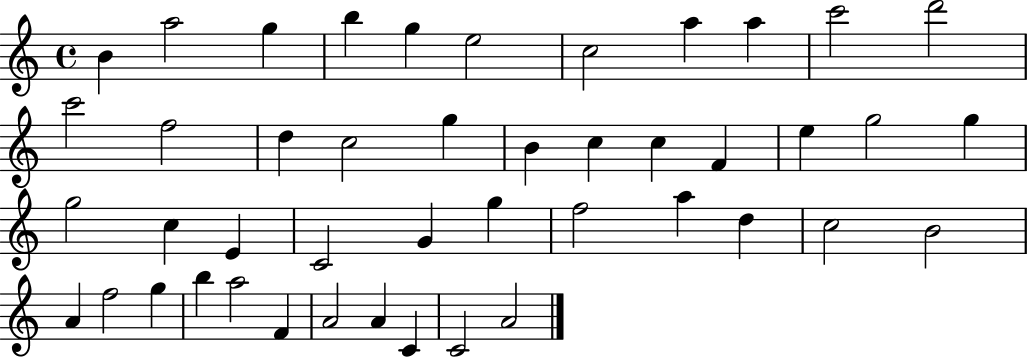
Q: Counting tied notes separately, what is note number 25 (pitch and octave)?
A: C5